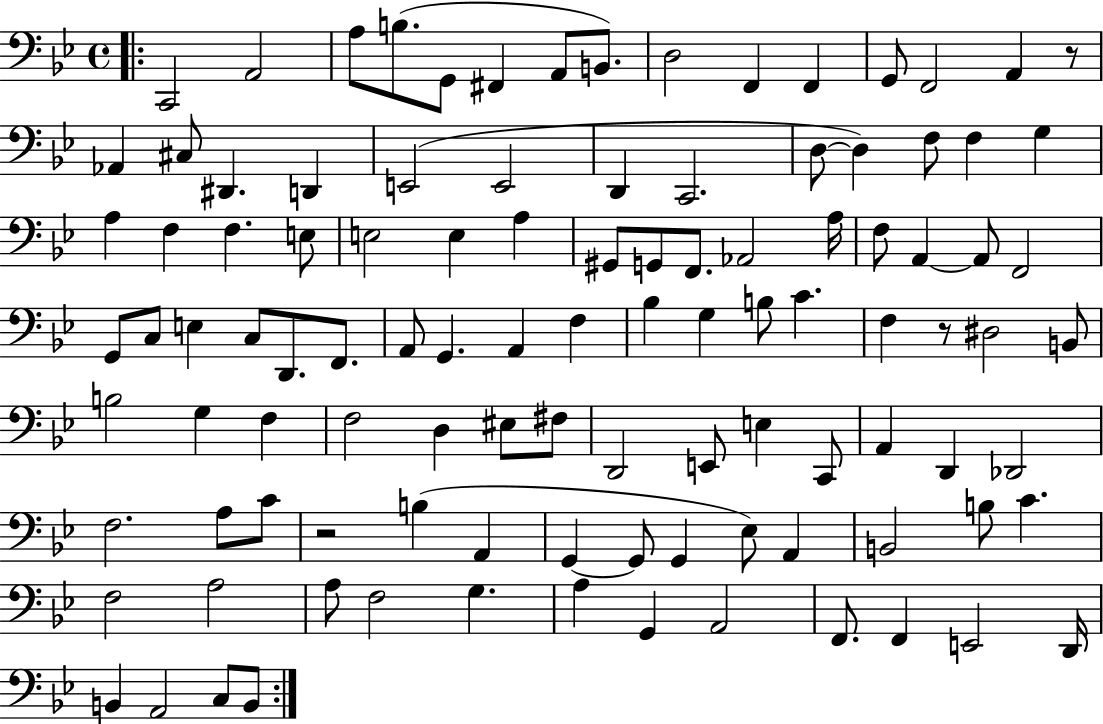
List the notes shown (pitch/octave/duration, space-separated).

C2/h A2/h A3/e B3/e. G2/e F#2/q A2/e B2/e. D3/h F2/q F2/q G2/e F2/h A2/q R/e Ab2/q C#3/e D#2/q. D2/q E2/h E2/h D2/q C2/h. D3/e D3/q F3/e F3/q G3/q A3/q F3/q F3/q. E3/e E3/h E3/q A3/q G#2/e G2/e F2/e. Ab2/h A3/s F3/e A2/q A2/e F2/h G2/e C3/e E3/q C3/e D2/e. F2/e. A2/e G2/q. A2/q F3/q Bb3/q G3/q B3/e C4/q. F3/q R/e D#3/h B2/e B3/h G3/q F3/q F3/h D3/q E#3/e F#3/e D2/h E2/e E3/q C2/e A2/q D2/q Db2/h F3/h. A3/e C4/e R/h B3/q A2/q G2/q G2/e G2/q Eb3/e A2/q B2/h B3/e C4/q. F3/h A3/h A3/e F3/h G3/q. A3/q G2/q A2/h F2/e. F2/q E2/h D2/s B2/q A2/h C3/e B2/e